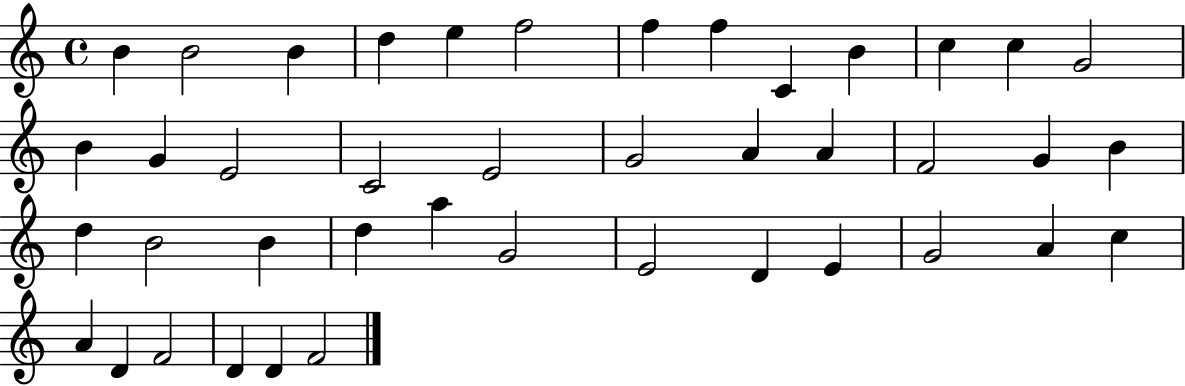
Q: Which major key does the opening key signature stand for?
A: C major